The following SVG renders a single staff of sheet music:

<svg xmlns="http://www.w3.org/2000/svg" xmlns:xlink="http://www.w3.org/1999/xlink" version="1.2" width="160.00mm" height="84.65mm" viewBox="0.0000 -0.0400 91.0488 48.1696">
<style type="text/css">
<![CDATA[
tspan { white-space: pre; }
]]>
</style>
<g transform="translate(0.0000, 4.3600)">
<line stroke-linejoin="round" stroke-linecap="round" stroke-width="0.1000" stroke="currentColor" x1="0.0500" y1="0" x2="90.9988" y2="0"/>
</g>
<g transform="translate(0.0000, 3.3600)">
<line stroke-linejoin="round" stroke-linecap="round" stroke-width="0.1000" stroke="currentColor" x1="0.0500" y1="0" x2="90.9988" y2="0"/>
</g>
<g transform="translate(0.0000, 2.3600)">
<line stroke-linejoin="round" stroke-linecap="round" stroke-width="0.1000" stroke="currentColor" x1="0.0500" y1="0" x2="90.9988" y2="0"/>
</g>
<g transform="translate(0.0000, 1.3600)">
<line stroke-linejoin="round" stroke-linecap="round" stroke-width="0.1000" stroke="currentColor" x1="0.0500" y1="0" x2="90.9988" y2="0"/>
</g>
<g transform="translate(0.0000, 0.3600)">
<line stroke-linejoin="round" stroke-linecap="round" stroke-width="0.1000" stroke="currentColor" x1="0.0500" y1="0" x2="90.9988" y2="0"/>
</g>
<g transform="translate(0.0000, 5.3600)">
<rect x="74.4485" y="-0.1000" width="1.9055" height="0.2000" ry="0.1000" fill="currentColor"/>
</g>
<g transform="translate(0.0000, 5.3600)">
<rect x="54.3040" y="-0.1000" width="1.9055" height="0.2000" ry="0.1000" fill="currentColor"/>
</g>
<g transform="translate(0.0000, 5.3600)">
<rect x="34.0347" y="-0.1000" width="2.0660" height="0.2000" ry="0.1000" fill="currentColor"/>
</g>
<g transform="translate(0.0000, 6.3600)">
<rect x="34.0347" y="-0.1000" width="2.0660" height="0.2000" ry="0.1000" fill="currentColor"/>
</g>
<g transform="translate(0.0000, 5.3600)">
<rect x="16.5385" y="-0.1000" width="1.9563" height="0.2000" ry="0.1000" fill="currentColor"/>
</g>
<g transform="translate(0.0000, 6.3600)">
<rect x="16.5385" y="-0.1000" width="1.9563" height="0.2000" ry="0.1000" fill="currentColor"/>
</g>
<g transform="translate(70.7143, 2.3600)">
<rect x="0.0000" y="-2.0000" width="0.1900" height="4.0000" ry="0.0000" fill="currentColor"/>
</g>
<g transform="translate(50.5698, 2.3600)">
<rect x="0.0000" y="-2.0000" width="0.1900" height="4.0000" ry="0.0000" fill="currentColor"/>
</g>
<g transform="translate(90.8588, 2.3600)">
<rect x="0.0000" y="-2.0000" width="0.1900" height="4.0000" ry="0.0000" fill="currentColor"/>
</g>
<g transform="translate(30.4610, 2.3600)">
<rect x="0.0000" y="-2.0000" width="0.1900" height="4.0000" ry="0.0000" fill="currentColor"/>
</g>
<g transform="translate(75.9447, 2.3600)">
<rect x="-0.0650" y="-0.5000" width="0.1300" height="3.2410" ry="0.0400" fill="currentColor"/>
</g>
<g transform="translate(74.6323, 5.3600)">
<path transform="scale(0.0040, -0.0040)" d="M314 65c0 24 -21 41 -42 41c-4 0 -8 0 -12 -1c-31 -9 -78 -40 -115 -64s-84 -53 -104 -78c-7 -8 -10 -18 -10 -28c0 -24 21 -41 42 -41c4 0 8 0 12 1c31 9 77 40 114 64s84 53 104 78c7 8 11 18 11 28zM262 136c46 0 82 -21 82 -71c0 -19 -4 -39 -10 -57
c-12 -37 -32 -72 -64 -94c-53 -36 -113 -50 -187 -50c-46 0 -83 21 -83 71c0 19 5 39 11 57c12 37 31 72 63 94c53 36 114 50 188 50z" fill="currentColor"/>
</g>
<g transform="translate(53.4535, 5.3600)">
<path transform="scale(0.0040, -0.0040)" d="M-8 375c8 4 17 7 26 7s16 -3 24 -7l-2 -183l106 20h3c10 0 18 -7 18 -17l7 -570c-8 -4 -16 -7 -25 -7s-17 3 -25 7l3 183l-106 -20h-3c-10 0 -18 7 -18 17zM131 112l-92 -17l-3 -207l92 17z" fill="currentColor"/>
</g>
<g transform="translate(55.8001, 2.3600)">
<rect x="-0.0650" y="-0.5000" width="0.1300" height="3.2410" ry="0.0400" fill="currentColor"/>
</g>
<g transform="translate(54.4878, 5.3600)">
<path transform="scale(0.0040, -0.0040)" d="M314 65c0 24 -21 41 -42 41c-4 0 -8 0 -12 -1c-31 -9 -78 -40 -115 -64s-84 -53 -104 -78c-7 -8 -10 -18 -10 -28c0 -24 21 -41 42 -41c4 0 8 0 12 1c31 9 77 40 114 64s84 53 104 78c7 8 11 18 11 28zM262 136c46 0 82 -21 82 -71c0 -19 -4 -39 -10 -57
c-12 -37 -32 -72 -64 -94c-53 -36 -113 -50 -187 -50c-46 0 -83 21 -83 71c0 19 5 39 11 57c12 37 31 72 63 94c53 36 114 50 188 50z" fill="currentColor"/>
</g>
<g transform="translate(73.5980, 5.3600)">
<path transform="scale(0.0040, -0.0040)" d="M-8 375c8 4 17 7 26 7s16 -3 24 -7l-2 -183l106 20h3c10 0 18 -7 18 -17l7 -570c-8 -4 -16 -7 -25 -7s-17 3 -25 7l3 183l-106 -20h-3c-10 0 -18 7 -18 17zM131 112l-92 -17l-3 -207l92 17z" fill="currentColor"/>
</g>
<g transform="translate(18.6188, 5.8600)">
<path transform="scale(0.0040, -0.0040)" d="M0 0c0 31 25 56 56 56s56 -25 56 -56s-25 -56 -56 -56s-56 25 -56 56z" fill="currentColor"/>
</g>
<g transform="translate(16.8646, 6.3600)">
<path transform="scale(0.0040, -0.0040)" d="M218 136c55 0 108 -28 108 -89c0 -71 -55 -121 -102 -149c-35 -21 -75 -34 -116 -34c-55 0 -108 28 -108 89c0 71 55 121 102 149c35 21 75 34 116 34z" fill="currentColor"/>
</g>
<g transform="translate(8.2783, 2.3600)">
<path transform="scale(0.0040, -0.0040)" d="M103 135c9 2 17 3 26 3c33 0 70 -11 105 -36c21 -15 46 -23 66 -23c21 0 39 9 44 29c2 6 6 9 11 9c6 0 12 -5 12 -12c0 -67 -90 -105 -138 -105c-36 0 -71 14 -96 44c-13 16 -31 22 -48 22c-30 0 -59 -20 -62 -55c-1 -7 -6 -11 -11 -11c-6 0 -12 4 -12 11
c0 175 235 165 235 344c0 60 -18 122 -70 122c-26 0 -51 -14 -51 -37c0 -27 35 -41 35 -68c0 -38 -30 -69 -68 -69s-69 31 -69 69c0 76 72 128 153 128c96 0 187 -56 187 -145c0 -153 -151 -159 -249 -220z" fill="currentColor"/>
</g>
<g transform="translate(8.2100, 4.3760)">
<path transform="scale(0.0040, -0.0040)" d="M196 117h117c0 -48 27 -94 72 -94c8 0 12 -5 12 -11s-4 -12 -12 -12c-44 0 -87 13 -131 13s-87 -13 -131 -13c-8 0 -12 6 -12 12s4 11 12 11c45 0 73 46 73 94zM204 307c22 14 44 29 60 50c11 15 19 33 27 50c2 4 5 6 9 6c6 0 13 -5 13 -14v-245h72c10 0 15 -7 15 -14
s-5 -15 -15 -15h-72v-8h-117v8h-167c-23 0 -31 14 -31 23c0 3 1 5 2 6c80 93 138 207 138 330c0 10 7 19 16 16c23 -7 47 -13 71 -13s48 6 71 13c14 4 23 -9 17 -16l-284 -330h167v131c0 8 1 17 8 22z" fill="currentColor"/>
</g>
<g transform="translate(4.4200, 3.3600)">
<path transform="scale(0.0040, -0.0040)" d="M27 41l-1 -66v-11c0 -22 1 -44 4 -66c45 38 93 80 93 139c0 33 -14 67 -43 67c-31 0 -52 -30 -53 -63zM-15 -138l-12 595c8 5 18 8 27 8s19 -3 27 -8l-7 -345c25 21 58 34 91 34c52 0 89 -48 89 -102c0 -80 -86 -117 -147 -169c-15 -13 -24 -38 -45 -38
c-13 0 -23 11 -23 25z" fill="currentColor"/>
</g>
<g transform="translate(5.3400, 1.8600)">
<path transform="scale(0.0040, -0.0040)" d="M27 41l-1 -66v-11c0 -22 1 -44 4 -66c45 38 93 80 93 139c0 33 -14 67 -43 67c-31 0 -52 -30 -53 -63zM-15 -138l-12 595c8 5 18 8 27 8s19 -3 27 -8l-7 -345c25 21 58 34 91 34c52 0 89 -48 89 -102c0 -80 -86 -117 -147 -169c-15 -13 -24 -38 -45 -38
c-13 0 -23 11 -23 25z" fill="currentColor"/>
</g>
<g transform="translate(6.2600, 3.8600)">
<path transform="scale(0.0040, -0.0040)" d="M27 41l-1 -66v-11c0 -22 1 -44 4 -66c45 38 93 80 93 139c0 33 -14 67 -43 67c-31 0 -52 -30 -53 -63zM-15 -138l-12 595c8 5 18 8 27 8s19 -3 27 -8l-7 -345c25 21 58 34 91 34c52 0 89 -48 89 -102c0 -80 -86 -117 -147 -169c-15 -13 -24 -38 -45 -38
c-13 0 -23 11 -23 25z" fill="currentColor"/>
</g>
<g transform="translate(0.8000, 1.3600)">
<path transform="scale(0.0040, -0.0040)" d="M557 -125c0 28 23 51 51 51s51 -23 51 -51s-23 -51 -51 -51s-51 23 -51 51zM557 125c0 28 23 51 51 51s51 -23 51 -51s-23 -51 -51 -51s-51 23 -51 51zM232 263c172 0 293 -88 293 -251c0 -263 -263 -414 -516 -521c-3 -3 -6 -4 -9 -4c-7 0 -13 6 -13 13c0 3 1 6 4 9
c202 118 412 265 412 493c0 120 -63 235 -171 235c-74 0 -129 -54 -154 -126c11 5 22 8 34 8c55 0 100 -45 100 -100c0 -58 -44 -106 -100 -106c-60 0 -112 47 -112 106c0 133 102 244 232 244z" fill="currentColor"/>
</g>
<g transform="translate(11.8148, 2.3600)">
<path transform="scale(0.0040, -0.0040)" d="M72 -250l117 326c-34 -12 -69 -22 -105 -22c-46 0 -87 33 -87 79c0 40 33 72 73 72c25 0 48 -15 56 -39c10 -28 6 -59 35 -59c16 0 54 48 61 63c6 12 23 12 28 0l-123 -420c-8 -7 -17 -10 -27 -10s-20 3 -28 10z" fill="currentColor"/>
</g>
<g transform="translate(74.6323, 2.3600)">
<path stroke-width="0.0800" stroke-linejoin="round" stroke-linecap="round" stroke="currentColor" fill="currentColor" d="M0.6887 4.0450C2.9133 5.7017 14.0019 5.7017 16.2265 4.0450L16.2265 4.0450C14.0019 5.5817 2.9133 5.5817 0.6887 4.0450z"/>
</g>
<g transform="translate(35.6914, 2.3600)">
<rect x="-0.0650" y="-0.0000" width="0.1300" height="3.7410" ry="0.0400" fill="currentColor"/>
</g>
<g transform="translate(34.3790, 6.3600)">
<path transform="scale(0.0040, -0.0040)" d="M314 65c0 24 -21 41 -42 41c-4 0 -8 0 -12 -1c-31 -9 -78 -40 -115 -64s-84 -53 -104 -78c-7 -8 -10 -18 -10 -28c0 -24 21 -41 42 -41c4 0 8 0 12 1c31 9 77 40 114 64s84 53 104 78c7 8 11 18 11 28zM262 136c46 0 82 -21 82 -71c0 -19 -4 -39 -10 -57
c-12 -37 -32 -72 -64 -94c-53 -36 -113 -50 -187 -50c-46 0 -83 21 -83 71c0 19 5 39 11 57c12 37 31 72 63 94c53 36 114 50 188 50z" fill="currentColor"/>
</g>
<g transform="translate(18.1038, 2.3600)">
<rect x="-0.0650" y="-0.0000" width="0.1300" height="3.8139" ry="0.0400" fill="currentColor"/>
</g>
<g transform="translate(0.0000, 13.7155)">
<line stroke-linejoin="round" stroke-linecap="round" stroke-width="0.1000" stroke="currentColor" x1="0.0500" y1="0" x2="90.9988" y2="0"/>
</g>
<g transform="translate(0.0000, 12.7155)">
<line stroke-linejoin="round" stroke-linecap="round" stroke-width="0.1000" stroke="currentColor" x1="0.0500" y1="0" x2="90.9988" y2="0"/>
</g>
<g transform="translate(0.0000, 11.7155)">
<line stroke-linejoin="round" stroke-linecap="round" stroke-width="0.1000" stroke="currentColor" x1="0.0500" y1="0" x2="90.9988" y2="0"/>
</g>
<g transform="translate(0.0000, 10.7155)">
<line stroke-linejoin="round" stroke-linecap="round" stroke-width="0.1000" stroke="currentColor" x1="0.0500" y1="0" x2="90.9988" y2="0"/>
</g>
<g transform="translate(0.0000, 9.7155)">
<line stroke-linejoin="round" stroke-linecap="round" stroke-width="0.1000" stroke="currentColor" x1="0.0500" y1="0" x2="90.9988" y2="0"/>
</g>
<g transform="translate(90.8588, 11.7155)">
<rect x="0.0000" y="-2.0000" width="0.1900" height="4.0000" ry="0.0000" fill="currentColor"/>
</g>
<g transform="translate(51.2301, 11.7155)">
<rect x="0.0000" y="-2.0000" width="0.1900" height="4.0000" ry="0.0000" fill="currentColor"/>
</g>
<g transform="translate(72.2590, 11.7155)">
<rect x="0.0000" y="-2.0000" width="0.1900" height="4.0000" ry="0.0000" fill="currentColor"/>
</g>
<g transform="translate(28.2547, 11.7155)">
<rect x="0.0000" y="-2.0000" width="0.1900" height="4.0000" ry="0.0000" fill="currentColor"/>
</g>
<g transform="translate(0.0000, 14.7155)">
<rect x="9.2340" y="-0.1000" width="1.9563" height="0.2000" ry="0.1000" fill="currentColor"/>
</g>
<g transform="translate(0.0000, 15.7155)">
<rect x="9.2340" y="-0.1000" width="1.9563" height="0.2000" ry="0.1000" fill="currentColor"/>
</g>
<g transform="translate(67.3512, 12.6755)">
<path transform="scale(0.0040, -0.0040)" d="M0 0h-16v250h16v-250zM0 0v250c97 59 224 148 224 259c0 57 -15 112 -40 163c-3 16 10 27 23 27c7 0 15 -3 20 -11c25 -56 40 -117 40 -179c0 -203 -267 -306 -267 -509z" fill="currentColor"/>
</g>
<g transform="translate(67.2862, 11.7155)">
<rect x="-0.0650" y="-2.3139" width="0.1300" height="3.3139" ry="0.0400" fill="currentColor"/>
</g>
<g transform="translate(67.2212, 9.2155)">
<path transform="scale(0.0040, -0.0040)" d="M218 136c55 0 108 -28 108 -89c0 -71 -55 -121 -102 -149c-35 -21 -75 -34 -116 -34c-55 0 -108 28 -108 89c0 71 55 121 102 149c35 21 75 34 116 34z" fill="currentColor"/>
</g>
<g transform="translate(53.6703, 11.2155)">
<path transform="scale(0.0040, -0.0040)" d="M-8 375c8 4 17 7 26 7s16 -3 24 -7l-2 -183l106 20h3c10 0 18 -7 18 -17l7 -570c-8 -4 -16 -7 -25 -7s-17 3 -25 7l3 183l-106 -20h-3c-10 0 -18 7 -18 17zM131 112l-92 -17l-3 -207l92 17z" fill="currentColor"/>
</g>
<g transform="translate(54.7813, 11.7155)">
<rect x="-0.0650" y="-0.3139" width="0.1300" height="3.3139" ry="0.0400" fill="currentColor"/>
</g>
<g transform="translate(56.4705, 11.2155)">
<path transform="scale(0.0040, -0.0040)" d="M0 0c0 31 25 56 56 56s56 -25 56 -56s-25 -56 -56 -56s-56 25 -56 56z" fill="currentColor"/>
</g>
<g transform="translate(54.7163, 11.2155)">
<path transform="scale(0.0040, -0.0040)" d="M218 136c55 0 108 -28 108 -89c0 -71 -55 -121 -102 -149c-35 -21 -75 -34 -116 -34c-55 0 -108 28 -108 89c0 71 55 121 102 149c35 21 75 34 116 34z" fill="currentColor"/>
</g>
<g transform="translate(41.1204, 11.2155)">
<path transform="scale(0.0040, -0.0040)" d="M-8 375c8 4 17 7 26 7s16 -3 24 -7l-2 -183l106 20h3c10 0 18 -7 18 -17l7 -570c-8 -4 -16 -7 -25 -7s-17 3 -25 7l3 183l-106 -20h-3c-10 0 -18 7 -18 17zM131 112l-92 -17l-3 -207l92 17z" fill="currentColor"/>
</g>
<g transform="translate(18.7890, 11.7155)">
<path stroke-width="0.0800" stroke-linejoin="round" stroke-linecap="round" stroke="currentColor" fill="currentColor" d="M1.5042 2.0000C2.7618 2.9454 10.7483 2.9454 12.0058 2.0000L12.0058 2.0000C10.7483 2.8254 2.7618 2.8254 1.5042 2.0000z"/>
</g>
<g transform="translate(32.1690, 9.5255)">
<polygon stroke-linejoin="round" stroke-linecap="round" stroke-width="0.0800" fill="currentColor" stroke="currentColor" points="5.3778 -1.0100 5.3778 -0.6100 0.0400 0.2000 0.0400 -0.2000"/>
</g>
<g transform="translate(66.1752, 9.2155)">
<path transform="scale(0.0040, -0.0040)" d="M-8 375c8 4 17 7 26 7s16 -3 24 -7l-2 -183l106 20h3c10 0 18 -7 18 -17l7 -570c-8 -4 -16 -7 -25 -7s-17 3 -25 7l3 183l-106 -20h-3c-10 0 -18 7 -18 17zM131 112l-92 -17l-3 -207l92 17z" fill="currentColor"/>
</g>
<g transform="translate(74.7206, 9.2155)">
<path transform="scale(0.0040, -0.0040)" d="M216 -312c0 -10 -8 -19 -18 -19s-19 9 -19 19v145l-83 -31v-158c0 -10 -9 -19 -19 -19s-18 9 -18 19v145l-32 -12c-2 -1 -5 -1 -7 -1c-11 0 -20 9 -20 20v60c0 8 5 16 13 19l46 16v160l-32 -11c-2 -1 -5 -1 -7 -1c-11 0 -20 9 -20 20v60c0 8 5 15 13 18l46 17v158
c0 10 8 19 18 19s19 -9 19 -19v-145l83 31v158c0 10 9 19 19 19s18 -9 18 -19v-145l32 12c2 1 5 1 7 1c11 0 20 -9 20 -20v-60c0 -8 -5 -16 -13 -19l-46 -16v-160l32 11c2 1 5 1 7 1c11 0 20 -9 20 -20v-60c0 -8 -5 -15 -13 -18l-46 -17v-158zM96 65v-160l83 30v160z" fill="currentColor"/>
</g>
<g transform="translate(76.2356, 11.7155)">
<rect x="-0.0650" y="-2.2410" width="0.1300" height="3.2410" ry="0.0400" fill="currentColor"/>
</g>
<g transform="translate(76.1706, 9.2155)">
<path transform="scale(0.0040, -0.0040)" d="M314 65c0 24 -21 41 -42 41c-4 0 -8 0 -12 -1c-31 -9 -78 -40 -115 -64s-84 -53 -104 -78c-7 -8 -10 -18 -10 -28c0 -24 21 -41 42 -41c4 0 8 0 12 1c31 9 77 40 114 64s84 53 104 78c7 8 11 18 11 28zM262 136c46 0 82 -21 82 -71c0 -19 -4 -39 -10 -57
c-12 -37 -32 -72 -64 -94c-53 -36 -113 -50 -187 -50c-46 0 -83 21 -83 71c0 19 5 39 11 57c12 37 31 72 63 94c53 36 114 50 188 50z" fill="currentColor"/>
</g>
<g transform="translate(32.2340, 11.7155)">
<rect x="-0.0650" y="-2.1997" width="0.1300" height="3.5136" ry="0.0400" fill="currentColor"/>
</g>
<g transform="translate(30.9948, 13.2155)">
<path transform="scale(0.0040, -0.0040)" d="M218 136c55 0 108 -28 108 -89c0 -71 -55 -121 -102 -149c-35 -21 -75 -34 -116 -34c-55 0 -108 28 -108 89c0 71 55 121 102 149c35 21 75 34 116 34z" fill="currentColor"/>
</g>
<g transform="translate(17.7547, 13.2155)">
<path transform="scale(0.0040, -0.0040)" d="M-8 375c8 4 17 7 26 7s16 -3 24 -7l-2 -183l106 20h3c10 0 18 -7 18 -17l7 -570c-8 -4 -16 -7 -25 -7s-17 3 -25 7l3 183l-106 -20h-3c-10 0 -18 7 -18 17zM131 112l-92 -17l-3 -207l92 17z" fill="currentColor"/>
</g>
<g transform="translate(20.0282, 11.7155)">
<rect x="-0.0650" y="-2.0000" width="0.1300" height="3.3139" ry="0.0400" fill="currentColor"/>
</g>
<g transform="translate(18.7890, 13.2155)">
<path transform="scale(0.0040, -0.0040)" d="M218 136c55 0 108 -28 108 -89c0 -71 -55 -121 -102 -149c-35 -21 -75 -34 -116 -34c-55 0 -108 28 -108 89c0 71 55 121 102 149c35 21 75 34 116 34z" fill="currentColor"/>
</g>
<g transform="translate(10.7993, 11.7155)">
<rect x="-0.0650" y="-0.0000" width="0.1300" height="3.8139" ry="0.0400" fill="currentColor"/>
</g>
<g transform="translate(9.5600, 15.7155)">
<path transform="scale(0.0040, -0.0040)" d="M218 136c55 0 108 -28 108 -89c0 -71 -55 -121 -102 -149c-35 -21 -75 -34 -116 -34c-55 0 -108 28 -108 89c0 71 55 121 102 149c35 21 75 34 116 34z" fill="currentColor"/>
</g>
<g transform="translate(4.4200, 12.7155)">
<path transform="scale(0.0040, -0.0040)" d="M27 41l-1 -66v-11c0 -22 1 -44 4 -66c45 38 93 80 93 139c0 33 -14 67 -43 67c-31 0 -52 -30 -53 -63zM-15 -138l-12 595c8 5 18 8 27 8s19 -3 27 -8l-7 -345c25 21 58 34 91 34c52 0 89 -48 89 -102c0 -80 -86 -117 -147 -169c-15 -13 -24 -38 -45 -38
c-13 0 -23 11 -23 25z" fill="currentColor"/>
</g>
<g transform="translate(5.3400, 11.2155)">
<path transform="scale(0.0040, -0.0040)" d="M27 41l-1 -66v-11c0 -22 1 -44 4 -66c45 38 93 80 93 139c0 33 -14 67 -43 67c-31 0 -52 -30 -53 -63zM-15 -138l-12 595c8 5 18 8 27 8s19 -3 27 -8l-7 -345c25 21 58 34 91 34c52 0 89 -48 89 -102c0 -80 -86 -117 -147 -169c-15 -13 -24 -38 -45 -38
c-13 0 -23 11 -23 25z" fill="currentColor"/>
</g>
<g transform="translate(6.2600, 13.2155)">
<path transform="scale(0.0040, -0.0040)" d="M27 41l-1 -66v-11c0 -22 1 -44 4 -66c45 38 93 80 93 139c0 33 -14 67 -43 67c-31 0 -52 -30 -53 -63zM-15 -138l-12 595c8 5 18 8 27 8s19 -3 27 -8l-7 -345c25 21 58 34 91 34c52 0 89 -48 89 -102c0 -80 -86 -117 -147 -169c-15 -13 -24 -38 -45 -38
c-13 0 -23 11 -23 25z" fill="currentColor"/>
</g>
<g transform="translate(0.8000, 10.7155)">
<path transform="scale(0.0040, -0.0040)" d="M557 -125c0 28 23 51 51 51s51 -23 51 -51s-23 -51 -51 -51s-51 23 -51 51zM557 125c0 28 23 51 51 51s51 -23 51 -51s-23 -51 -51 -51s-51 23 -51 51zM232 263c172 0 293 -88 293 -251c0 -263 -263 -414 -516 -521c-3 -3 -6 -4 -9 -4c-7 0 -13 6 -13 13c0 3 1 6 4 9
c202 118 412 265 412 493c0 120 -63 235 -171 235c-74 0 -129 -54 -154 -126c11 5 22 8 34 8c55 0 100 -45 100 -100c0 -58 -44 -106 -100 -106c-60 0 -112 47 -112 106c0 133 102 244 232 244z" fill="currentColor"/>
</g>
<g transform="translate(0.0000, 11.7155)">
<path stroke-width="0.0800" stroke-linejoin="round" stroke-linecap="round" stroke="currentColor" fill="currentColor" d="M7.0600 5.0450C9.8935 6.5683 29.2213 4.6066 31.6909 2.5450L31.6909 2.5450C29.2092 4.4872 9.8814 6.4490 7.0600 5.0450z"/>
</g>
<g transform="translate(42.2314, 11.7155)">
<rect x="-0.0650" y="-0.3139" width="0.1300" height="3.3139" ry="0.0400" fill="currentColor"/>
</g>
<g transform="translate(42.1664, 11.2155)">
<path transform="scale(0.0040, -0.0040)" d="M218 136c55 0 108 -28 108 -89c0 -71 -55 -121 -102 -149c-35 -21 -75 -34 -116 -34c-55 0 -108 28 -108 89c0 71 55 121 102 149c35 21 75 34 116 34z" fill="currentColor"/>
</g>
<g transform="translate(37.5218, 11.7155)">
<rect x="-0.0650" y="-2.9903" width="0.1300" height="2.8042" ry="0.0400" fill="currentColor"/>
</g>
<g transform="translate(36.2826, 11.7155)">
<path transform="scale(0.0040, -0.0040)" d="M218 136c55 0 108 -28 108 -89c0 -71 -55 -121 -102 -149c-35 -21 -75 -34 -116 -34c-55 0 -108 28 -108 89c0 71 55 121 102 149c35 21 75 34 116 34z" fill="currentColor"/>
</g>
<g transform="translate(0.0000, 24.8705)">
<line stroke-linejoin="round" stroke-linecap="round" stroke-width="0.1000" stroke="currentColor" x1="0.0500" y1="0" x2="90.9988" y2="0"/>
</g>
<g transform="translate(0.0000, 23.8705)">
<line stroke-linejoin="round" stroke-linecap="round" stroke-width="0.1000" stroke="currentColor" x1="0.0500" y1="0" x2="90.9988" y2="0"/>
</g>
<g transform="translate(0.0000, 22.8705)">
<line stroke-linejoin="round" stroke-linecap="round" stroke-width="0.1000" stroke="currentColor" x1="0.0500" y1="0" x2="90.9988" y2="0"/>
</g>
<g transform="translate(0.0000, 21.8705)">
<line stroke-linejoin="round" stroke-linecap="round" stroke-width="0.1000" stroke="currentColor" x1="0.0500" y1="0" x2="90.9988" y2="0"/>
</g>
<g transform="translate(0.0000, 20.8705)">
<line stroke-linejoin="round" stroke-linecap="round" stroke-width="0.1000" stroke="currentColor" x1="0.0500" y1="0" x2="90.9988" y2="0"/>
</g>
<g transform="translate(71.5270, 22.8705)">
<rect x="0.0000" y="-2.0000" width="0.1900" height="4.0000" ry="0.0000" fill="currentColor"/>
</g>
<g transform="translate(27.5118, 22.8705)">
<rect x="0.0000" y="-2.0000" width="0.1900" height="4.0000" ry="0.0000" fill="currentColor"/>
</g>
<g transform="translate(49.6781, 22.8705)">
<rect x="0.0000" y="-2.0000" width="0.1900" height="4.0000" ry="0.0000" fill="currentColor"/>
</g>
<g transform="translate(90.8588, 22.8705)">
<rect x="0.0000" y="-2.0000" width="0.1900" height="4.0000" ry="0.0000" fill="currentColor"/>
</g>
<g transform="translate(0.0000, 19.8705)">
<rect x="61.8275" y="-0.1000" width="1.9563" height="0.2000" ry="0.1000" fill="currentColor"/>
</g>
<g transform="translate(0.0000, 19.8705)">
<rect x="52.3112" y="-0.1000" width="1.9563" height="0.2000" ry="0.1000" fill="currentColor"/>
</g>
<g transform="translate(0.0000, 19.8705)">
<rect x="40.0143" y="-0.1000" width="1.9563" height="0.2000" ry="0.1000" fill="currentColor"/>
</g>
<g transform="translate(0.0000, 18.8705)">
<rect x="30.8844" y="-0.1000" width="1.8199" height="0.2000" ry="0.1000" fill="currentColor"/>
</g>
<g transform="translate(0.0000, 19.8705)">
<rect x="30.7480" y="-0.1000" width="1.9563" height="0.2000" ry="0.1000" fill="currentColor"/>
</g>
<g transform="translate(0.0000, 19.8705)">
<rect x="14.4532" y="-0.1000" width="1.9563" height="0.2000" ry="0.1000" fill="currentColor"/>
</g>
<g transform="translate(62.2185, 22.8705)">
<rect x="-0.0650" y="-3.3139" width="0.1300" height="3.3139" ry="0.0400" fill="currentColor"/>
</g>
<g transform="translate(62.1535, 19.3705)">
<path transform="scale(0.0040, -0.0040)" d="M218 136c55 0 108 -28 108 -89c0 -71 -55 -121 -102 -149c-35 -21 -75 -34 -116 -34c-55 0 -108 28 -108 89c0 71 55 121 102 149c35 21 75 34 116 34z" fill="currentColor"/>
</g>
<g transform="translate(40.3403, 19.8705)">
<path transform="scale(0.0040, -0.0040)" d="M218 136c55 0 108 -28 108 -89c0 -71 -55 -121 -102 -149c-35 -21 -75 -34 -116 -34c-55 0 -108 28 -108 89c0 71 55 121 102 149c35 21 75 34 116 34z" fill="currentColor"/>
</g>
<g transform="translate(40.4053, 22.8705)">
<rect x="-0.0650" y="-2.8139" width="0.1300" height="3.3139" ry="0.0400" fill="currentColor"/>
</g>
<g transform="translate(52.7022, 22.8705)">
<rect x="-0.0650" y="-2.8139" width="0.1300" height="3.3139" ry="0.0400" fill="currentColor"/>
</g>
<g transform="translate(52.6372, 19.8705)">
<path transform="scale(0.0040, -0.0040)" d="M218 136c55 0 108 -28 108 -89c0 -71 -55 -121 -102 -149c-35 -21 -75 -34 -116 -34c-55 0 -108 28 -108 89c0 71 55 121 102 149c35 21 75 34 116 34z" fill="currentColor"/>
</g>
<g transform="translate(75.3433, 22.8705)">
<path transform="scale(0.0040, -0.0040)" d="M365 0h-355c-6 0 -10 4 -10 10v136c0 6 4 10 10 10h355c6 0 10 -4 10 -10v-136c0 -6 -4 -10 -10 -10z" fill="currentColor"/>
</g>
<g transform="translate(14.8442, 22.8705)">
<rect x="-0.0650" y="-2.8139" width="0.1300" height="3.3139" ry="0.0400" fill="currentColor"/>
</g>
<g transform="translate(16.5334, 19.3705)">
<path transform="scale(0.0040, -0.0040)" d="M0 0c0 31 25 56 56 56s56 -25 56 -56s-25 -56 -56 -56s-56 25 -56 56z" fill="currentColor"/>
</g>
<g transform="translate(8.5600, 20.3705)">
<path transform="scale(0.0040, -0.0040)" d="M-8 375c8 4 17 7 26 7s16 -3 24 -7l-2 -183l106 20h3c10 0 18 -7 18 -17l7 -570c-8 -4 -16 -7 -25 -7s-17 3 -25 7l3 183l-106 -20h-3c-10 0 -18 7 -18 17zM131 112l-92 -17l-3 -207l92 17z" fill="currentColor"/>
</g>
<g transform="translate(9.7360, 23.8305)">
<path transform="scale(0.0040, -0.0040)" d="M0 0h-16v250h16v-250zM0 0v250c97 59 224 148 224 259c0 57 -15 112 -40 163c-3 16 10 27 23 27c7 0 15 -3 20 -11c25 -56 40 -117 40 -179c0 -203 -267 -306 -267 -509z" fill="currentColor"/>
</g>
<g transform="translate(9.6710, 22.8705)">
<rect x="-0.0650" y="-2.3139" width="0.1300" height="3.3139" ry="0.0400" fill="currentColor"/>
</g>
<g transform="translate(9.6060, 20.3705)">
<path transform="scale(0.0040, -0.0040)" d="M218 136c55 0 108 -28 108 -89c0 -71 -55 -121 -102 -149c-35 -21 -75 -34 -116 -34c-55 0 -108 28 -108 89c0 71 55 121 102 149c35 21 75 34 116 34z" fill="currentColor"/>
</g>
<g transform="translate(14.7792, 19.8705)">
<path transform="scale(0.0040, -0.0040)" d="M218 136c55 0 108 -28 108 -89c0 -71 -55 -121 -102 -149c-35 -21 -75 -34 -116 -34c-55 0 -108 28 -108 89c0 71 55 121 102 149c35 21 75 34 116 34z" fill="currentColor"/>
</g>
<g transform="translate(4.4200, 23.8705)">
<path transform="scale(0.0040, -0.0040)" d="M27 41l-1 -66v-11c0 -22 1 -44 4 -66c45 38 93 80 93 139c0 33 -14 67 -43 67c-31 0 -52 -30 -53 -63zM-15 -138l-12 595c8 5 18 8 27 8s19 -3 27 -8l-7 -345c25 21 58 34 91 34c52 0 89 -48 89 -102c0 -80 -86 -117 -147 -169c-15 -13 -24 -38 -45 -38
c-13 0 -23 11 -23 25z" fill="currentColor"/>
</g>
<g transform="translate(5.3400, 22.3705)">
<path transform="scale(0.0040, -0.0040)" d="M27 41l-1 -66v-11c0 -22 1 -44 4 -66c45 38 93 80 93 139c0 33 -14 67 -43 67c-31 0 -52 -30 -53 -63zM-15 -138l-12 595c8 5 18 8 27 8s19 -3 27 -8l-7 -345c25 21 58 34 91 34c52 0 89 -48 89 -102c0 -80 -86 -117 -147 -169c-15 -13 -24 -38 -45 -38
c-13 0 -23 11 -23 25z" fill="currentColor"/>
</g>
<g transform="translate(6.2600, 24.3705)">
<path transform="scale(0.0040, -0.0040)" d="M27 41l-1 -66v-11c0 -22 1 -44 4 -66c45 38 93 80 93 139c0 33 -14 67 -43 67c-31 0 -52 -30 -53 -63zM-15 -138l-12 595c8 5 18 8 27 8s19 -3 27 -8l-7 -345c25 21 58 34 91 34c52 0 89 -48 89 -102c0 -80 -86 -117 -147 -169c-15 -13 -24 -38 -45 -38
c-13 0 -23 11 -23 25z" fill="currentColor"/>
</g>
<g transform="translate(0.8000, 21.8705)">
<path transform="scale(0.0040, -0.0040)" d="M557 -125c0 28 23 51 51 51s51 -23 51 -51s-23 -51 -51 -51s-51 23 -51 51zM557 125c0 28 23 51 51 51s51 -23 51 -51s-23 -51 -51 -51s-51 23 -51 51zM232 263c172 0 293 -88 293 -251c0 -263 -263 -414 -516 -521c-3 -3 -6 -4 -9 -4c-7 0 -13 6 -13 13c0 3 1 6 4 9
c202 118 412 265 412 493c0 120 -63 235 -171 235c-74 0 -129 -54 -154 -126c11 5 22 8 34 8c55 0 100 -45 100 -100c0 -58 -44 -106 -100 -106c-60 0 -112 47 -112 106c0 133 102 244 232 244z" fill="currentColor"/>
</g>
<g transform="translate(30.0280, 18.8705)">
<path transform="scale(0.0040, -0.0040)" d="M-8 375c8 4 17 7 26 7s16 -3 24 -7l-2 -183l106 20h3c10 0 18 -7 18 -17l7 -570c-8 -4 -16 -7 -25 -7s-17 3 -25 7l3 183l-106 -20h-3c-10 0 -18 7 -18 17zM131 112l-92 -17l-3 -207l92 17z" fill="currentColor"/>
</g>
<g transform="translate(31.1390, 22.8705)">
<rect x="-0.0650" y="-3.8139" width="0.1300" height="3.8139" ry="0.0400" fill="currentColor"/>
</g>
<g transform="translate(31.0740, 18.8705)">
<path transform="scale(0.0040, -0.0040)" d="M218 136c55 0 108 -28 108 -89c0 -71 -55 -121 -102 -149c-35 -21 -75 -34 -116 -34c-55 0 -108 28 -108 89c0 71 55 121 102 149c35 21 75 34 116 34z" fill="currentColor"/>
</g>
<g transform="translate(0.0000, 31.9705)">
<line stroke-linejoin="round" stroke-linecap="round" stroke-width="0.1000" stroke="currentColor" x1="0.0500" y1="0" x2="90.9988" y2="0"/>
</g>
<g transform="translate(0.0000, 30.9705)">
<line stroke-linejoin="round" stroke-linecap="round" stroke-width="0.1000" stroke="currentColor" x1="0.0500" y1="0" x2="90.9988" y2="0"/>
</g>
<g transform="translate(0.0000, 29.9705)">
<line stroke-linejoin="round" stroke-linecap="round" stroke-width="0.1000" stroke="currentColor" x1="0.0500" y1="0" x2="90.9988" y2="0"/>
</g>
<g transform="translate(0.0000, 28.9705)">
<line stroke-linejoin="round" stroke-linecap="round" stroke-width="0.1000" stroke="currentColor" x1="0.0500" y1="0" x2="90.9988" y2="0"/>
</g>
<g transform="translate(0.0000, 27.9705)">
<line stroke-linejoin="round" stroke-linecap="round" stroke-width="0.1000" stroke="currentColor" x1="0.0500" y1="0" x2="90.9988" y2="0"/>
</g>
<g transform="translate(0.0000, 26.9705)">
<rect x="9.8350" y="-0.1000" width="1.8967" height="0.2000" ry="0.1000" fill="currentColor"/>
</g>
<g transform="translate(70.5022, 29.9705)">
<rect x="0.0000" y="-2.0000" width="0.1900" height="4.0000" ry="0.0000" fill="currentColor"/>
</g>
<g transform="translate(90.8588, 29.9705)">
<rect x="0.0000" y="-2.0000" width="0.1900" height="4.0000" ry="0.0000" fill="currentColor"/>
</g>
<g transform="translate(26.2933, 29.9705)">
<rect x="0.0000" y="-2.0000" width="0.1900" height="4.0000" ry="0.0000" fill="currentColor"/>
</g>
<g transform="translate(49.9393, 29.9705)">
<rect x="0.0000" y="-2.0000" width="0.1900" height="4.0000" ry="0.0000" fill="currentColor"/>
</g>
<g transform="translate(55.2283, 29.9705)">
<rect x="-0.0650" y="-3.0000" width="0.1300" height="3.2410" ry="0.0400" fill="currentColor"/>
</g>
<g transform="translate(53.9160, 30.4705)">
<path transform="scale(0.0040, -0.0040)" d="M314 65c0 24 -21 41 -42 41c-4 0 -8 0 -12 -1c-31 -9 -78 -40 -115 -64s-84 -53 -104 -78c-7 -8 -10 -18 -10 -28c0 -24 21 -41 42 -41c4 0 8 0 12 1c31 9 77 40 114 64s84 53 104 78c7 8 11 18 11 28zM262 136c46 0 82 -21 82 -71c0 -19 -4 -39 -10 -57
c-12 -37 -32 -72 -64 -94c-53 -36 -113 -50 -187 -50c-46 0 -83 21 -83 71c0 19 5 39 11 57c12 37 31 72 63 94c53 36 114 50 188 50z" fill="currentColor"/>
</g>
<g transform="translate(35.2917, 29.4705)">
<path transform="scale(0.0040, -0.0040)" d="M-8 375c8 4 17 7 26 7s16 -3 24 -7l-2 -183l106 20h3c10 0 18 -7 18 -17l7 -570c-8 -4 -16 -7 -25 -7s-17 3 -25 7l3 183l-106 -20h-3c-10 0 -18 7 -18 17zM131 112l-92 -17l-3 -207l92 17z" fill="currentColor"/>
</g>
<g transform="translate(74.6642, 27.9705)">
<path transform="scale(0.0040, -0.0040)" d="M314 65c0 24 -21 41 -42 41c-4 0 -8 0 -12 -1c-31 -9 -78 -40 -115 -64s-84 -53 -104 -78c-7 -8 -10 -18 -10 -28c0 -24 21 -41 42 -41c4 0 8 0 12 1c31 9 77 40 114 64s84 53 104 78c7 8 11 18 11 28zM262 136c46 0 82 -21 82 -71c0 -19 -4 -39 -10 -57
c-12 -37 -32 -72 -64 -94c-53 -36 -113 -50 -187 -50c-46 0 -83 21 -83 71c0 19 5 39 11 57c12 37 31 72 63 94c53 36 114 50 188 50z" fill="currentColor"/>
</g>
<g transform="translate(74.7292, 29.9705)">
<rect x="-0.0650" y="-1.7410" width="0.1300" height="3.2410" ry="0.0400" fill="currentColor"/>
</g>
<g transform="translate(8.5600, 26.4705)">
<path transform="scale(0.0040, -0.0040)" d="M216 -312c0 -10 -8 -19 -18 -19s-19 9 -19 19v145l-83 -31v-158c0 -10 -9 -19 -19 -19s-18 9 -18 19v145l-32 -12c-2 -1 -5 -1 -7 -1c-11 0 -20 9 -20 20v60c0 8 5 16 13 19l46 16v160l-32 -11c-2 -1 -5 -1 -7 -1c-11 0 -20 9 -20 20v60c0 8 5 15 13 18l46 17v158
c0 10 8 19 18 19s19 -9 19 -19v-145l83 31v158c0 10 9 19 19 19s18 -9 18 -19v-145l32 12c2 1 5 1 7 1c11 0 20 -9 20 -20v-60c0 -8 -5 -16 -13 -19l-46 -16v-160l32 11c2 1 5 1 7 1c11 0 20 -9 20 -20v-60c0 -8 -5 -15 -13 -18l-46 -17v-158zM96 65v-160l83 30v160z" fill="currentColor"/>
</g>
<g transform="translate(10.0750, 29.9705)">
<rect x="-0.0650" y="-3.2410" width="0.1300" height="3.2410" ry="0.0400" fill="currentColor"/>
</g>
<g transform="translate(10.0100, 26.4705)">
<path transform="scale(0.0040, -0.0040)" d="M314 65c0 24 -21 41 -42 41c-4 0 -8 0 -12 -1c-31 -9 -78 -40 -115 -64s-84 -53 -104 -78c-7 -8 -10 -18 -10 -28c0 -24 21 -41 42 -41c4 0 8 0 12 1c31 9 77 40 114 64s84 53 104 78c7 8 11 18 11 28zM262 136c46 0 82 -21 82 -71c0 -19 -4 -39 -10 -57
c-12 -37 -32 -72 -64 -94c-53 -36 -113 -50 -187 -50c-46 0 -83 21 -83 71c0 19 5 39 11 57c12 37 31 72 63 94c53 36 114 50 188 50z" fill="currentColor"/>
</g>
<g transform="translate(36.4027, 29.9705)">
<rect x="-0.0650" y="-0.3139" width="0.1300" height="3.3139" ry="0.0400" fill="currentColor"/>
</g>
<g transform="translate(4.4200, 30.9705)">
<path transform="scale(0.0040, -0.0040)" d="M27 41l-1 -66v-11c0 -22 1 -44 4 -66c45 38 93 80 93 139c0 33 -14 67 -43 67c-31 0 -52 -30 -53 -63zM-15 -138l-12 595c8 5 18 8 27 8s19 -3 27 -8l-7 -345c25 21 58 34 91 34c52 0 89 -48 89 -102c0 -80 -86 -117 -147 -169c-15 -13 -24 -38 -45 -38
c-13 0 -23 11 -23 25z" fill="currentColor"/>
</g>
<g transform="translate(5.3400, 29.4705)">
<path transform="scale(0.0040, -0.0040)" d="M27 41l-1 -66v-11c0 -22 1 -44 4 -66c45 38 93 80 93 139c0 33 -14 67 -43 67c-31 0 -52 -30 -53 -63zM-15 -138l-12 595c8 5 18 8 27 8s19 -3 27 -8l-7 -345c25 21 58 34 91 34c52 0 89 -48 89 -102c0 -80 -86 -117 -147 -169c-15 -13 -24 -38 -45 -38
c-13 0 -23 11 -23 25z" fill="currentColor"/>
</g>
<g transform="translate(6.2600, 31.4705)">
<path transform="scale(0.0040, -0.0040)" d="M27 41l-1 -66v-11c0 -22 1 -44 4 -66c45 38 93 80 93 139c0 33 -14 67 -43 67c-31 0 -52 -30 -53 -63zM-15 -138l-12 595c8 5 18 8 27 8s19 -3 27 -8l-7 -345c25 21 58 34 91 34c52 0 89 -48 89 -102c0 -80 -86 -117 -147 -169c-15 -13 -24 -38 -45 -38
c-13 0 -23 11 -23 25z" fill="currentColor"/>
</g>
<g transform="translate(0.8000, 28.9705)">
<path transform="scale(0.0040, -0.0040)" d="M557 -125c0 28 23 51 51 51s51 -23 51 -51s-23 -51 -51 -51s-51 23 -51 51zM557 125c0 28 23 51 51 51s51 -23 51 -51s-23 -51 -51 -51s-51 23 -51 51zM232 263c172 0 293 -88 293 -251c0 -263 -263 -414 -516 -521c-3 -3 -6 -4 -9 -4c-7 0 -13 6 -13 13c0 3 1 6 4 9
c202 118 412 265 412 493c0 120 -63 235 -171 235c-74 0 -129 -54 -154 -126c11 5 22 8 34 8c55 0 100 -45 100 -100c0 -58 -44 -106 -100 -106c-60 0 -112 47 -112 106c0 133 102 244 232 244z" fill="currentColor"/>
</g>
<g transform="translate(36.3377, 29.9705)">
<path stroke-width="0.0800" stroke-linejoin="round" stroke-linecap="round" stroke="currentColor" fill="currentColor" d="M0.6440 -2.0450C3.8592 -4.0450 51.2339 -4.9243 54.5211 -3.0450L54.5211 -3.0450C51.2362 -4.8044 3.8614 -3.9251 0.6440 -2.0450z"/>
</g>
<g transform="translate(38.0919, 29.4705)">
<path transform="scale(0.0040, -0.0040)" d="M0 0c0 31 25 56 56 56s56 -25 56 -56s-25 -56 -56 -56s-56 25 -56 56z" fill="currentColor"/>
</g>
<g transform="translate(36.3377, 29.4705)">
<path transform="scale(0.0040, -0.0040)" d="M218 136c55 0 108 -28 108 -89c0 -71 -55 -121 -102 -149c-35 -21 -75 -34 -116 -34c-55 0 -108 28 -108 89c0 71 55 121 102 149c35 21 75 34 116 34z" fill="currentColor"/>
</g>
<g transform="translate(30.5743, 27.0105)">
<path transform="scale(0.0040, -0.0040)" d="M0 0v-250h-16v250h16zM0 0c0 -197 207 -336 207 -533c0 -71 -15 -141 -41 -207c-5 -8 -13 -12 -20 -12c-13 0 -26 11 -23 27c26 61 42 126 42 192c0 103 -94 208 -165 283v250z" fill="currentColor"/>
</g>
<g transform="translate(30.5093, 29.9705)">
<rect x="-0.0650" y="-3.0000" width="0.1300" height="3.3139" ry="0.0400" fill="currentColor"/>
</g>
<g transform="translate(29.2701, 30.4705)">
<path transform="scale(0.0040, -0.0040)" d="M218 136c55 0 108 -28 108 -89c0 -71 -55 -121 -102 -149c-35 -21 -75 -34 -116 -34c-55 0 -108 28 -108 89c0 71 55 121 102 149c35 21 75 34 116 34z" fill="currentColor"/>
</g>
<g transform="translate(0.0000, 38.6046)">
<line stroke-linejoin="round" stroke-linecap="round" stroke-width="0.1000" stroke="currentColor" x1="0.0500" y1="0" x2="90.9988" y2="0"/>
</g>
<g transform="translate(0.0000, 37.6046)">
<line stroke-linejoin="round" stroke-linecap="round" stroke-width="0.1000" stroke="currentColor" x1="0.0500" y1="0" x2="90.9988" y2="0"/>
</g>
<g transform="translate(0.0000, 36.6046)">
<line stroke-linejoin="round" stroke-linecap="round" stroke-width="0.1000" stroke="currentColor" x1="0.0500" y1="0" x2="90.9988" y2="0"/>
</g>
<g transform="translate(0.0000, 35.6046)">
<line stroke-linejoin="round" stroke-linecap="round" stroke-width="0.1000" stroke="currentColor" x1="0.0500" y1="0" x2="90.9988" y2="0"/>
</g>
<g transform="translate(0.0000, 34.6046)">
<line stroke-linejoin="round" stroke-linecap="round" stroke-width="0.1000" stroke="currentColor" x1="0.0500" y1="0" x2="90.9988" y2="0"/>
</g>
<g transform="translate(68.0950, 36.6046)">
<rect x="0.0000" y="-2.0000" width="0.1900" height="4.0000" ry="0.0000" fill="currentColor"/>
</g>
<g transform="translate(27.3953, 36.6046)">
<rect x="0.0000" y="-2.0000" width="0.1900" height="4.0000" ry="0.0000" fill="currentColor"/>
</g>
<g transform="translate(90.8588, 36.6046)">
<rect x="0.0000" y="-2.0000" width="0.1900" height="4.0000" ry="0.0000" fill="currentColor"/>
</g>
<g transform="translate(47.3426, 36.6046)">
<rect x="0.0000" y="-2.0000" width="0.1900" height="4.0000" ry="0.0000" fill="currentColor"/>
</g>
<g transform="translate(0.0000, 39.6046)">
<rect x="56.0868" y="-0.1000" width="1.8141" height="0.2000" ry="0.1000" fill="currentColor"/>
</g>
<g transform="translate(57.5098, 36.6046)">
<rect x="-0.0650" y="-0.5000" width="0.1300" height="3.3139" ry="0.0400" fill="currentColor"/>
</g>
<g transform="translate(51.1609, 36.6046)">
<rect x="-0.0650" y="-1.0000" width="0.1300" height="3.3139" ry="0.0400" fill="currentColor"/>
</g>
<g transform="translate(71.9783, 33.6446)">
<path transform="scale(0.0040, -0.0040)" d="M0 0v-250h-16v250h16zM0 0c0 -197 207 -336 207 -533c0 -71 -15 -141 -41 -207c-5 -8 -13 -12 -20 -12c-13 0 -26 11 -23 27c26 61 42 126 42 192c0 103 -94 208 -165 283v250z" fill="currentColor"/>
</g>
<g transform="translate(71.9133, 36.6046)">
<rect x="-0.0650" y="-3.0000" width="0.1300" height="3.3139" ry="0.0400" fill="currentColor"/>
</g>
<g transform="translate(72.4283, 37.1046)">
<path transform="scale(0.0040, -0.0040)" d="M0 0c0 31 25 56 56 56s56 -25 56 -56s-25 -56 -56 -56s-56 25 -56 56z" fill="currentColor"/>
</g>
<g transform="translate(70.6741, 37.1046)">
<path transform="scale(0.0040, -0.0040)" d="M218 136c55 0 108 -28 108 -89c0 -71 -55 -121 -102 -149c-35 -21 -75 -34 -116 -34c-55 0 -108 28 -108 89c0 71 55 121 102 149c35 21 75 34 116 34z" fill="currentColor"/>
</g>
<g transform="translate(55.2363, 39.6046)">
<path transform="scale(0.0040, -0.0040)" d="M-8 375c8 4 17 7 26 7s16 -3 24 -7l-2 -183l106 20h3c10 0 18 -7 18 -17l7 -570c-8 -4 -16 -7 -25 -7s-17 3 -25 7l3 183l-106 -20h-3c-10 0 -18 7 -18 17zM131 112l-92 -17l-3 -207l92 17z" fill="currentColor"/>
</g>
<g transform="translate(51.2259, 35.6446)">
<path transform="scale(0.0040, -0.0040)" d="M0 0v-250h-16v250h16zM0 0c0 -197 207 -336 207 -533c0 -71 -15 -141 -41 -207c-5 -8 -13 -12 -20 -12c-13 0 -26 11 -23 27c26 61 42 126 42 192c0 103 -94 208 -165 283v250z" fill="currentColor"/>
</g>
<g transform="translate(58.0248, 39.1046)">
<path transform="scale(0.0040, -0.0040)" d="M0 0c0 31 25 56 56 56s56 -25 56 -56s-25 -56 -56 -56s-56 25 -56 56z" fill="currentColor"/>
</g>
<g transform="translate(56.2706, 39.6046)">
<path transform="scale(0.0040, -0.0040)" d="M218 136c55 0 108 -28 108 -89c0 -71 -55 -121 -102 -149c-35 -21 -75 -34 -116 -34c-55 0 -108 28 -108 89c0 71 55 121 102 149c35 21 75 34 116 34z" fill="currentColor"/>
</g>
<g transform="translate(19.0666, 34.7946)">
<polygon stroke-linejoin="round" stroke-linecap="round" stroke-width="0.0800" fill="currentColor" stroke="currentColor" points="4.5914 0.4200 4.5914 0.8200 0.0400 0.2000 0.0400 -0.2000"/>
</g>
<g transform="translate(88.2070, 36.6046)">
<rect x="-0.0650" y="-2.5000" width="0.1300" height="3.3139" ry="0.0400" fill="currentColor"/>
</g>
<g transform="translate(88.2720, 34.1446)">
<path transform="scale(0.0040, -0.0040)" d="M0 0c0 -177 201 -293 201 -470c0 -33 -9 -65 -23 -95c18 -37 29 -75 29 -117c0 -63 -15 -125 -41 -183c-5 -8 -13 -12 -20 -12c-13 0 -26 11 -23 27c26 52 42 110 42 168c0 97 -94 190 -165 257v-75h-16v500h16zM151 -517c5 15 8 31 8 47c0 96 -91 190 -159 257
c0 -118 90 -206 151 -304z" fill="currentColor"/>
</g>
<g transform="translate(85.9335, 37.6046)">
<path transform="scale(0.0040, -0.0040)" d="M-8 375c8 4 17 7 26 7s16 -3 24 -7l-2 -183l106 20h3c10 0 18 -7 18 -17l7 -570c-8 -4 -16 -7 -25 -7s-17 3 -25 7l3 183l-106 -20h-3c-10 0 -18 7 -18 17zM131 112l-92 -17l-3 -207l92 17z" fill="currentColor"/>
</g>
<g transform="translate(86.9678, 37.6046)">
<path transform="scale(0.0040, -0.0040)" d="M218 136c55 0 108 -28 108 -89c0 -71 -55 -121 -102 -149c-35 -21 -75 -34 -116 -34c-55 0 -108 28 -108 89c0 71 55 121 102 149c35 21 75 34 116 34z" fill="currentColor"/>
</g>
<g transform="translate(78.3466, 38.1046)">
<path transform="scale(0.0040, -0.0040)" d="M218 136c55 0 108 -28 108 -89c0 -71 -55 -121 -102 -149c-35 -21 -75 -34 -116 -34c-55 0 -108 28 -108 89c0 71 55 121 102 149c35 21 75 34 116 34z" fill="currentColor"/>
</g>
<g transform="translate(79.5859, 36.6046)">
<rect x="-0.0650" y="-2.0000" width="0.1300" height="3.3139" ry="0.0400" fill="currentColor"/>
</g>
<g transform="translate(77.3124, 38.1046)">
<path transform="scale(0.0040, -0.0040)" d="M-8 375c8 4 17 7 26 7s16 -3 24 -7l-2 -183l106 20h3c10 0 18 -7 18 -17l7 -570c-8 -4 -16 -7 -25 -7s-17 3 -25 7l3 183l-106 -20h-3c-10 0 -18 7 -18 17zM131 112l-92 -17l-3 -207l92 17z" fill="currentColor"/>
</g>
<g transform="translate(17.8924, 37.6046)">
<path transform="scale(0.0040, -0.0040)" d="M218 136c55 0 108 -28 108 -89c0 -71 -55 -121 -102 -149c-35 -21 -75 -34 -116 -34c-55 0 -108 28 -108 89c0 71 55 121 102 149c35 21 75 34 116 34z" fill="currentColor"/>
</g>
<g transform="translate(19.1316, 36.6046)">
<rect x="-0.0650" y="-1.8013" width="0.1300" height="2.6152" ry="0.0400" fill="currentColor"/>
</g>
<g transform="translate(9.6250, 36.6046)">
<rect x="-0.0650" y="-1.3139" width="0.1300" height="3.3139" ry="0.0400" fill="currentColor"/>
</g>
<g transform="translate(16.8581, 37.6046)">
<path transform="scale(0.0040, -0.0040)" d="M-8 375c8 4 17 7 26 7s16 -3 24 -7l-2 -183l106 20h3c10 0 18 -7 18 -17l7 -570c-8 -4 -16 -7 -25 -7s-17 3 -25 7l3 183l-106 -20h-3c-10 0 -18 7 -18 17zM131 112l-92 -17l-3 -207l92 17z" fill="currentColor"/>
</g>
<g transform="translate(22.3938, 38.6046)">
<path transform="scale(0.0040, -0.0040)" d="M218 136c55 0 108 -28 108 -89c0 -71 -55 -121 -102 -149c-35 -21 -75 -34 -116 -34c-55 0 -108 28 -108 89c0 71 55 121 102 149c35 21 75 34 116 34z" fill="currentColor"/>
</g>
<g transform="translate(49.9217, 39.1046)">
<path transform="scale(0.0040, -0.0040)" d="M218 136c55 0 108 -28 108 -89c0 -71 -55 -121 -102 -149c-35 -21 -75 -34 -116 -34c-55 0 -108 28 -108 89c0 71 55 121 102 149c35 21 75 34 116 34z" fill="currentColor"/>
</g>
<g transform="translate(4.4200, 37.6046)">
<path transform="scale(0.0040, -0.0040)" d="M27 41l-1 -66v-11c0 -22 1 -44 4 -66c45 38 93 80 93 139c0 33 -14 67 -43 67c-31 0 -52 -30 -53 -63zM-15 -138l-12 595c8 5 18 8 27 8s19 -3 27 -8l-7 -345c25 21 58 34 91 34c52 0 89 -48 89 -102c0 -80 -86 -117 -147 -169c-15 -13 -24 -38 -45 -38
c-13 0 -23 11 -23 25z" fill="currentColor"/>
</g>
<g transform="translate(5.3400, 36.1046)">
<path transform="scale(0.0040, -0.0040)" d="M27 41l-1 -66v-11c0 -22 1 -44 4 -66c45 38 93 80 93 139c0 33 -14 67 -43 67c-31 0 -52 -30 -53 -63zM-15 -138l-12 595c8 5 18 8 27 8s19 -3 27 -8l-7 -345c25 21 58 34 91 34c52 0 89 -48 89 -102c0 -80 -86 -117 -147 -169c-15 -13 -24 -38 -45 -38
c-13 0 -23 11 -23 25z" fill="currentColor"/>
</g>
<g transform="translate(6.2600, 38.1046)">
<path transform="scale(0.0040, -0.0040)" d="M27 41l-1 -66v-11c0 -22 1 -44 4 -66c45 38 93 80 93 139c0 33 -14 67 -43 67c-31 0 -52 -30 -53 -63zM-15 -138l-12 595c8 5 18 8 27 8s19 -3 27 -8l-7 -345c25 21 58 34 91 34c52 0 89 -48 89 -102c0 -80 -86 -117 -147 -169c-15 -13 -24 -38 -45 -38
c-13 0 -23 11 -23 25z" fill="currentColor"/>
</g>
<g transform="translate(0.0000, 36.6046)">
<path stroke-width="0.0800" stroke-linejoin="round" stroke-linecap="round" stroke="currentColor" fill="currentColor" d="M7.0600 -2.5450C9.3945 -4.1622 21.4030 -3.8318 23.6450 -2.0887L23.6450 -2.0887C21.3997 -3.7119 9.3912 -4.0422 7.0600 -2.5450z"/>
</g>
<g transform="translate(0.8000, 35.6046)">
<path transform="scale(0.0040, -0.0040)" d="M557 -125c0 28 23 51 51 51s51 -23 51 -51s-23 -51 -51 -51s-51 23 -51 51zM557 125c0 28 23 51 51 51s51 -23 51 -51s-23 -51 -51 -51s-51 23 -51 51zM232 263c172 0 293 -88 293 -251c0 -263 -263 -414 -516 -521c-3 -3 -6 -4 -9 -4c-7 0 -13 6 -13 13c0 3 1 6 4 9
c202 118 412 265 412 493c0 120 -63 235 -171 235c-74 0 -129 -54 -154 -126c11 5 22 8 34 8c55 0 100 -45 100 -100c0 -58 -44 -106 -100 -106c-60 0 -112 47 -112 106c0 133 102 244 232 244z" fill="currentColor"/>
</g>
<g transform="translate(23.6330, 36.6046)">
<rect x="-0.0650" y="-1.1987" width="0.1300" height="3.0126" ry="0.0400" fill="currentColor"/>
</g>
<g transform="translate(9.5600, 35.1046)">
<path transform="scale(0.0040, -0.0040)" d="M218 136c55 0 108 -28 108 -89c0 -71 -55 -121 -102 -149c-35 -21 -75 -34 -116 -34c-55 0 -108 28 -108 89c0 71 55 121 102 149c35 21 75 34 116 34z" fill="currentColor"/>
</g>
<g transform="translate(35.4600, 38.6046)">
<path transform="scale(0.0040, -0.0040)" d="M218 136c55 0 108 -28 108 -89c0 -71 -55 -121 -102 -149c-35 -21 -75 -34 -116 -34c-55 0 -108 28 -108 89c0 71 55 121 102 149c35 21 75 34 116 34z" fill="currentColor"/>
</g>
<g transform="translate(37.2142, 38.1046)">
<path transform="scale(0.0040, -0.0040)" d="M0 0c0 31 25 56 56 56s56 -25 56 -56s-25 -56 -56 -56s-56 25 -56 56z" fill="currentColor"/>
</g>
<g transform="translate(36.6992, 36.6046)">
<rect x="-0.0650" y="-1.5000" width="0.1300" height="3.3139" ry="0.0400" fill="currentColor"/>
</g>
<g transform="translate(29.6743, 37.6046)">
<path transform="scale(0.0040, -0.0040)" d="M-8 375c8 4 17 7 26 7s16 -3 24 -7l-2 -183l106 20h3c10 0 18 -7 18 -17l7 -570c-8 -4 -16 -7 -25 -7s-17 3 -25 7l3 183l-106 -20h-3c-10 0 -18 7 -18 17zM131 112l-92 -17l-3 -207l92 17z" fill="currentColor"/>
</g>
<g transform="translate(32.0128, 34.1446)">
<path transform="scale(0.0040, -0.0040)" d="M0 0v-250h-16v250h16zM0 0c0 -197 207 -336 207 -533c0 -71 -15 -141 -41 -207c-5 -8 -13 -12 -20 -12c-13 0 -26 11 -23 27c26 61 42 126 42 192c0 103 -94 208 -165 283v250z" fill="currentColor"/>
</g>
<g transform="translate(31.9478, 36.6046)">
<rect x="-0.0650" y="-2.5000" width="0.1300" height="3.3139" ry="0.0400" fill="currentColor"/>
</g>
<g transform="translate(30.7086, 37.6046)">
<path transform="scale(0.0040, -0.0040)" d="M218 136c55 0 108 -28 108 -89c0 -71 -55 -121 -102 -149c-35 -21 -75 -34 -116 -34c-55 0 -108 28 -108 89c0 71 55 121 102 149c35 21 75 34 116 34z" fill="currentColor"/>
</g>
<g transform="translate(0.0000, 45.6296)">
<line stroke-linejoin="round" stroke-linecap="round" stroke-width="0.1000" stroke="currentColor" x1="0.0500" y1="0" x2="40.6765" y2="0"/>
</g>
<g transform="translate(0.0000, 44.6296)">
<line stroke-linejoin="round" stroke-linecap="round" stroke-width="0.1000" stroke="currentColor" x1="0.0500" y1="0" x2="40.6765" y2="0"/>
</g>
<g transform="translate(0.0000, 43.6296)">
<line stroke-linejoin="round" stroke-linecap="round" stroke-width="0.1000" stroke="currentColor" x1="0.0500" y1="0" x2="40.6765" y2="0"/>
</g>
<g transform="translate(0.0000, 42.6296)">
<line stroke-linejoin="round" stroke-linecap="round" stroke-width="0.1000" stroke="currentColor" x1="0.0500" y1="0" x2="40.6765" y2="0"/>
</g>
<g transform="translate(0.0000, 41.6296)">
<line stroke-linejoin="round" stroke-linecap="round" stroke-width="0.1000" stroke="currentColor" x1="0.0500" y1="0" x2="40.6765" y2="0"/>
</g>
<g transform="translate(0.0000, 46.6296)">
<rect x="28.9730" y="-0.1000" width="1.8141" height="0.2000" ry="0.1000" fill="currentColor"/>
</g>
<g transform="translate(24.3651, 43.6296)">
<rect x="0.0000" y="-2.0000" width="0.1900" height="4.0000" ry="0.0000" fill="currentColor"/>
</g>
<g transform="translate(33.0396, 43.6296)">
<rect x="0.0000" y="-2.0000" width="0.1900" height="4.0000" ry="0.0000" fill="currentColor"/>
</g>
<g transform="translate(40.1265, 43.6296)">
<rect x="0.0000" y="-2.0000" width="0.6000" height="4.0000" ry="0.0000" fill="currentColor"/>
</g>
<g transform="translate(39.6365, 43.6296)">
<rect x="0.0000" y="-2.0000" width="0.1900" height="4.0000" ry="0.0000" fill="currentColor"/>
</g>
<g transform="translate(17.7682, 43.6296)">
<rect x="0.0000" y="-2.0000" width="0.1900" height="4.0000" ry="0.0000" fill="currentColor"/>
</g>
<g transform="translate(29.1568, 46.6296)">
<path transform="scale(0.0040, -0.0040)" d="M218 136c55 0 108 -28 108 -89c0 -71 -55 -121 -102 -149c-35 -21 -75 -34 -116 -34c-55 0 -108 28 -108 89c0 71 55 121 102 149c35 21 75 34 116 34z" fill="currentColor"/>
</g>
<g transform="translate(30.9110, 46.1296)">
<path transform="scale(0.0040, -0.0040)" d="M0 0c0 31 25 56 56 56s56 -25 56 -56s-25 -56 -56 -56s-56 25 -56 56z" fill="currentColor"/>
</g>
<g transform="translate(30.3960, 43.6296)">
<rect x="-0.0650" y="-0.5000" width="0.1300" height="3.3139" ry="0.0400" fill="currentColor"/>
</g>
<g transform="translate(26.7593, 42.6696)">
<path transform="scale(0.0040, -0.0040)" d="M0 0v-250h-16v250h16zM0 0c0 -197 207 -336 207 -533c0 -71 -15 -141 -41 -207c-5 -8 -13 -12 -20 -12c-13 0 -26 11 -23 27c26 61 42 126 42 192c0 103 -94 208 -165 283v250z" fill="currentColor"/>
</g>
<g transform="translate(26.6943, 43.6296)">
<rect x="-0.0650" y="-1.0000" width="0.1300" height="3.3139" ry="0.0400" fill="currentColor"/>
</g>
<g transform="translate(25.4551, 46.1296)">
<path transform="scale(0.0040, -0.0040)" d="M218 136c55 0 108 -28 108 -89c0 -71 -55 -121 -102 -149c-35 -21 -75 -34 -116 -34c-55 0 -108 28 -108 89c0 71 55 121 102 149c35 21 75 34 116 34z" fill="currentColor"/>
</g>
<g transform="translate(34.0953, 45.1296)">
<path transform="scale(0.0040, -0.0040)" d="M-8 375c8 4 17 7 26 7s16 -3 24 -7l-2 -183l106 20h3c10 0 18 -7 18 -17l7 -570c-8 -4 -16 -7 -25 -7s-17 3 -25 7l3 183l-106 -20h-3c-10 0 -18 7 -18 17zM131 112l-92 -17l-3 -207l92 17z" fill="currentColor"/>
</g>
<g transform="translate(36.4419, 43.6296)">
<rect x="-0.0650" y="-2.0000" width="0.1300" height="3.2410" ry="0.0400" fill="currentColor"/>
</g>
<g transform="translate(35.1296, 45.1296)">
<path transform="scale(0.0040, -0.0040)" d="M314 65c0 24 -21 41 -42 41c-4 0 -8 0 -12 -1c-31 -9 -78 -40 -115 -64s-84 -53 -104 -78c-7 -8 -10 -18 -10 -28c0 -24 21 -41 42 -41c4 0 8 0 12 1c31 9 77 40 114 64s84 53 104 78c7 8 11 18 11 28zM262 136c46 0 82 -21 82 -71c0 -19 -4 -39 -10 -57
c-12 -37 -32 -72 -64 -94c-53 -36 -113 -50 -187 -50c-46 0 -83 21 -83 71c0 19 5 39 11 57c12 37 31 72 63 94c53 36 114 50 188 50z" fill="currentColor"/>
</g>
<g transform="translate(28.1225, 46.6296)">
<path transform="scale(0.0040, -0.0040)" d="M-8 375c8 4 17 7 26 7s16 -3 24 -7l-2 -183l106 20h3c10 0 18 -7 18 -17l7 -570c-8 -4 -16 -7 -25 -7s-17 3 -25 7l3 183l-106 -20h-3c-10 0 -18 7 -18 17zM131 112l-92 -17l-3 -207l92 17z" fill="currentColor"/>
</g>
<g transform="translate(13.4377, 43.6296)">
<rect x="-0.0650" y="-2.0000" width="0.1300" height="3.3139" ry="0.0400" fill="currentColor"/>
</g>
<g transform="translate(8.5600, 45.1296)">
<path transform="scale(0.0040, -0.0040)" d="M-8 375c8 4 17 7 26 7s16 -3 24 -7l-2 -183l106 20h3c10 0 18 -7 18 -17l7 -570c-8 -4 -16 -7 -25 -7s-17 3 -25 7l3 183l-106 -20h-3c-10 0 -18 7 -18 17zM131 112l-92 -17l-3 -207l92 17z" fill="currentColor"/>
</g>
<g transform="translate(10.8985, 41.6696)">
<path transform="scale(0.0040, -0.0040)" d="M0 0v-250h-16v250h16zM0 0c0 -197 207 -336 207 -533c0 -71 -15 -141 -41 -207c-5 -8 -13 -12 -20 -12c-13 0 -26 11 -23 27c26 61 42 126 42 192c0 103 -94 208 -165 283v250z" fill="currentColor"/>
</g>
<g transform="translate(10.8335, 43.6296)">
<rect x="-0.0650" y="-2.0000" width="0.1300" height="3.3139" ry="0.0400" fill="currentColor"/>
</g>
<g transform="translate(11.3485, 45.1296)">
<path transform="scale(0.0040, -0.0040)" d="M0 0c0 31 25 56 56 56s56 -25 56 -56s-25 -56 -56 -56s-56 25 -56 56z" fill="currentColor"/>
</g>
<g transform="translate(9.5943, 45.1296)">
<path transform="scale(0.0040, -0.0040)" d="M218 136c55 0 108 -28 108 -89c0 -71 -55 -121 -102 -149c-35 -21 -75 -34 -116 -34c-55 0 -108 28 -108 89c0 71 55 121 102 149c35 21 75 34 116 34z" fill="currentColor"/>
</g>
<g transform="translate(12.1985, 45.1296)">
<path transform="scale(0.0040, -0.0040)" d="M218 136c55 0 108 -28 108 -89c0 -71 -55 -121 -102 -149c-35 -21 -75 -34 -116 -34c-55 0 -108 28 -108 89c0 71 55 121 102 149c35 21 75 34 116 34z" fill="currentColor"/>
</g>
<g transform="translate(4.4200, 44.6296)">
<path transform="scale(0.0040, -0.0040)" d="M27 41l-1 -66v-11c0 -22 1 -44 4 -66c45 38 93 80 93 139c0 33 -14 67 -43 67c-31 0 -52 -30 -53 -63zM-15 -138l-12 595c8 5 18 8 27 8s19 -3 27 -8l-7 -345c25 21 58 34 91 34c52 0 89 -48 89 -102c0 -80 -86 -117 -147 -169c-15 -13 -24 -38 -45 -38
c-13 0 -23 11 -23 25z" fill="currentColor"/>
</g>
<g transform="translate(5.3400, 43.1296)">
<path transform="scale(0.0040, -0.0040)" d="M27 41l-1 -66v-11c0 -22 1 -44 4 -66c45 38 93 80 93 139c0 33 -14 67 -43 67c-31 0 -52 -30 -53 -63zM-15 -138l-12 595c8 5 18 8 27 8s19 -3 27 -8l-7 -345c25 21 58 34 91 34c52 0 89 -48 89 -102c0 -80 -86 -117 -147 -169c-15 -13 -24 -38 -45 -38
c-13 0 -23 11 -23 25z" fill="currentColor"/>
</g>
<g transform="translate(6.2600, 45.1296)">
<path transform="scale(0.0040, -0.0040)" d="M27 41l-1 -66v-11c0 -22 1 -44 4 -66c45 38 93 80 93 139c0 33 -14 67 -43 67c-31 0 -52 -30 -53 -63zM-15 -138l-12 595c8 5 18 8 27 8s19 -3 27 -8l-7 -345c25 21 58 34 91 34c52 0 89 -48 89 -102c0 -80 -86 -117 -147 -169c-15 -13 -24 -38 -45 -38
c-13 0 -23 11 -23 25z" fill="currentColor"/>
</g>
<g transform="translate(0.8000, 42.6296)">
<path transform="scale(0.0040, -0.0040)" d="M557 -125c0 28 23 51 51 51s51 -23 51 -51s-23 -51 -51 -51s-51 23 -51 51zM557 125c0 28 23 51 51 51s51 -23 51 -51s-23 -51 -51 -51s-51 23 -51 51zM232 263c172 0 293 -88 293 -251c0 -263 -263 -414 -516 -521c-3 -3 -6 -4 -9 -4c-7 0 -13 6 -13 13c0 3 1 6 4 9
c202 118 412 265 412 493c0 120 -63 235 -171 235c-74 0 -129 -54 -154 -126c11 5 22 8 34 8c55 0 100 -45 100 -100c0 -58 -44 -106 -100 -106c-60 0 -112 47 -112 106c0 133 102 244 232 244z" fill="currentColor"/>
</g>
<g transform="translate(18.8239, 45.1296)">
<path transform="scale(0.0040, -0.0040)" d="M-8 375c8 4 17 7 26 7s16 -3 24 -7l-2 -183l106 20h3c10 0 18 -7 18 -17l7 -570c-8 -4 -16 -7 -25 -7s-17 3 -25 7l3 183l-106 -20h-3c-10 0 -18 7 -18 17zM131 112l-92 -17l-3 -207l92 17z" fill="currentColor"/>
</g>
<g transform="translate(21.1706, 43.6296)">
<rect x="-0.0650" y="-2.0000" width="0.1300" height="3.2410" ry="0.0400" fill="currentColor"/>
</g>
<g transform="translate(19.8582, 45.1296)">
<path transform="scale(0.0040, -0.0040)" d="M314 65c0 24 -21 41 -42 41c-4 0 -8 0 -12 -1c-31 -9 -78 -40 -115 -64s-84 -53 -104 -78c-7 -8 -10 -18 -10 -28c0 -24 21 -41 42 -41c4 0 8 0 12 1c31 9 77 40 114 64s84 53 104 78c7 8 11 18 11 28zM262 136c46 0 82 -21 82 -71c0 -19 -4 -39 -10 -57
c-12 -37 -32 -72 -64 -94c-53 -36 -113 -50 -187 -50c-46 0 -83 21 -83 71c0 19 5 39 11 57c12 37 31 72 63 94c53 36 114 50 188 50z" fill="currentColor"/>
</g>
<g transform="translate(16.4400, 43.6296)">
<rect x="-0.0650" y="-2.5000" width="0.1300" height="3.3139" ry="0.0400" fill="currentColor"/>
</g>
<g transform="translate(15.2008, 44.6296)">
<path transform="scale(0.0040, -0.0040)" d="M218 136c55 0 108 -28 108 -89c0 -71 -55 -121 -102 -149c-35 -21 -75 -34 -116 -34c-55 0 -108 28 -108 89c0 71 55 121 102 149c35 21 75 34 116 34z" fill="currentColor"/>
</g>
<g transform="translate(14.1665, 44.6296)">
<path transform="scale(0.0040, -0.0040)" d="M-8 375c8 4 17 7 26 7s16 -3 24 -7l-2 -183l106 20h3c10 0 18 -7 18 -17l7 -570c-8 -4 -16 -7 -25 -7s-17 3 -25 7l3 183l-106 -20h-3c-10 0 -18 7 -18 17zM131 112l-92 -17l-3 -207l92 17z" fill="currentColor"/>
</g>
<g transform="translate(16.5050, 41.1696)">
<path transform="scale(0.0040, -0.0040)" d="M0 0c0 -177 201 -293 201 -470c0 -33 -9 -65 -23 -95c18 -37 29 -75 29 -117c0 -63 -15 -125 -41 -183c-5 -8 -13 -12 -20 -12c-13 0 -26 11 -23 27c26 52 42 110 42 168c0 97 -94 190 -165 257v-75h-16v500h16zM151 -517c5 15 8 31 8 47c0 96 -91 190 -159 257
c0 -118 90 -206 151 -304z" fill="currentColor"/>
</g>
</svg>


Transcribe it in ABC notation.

X:1
T:
M:2/4
L:1/8
K:Eb clef=bass
z C,,3 | C,,4 | =E,,4 | (=E,,4 |
C,,2 =A,,2- | =A,,) D, =E,2 | =E,3 =B, | ^B,4 |
=B, C3 | =E2 C2 | C2 D2 | z4 |
^D4 | C, (=E,3 | C,4 | A,4 |
G,2 =B,, G,,) | =B,, G,,3 | F,, =E,,3 | C,3/2 =A,,2 =B,,/2 |
=A,,3/2 =A,,2 =B,,/2 | =A,,4 | F,, =E,,3 | =A,,4 |]